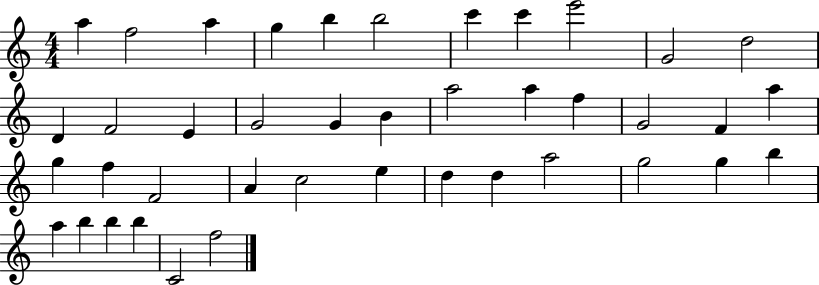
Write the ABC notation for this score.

X:1
T:
M:4/4
L:1/8
K:C
a2 f4 a2 | g2 b2 b4 | c'2 c'2 e'4 | G4 d4 |
D2 F4 E2 | G4 G2 B2 | a4 a2 f2 | G4 F2 a2 |
g2 f2 F4 | A2 c4 e2 | d2 d2 a4 | g4 g2 b2 |
a2 b2 b2 b2 | C4 f4 |]